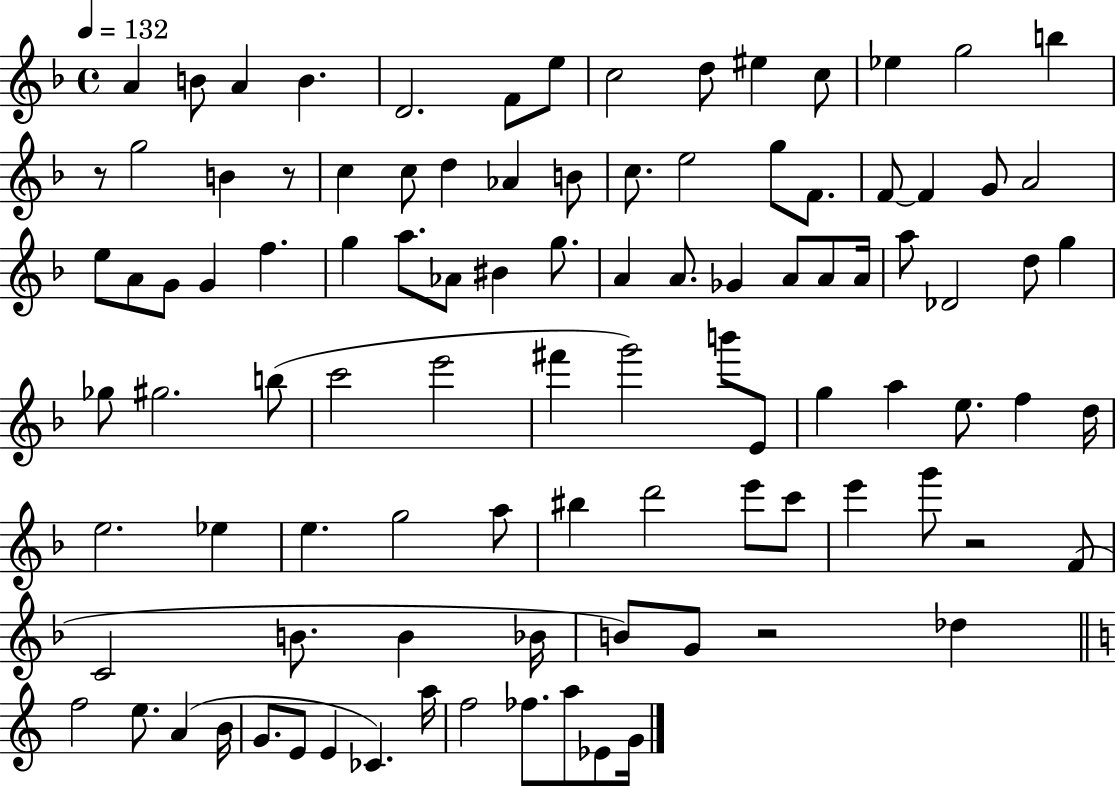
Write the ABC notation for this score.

X:1
T:
M:C
L:1/8
Q:1/4=132
K:F
A2 =B A2 =B3 | D6 F e | c4 d ^e2 c | _e2 g4 =b2 |
z g4 =B2 z | c2 c d2 _A2 =B | c3/2 e4 g F3/2 | F- F2 G A4 |
e A G G2 f3 | g2 a3/2 _A ^B2 g3/2 | A2 A3/2 _G2 A A A/2 | a _D4 =d g2 |
_g ^g6 (=b | c'4 e'4 | ^f'2 g'4) =b' E | g2 a2 e3/2 f2 d/2 |
e6 _e2 | e3 g4 a | ^b2 d'4 e' c' | e'2 g' z4 (F |
C4 =B3/2 =B2 _B/2 | =B) G z4 _d2 ||
K:C
f4 e3/2 (A2 B/2 | G3/2 E E2 _C3) a/2 | f4 _f3/2 a _E G/2 |]